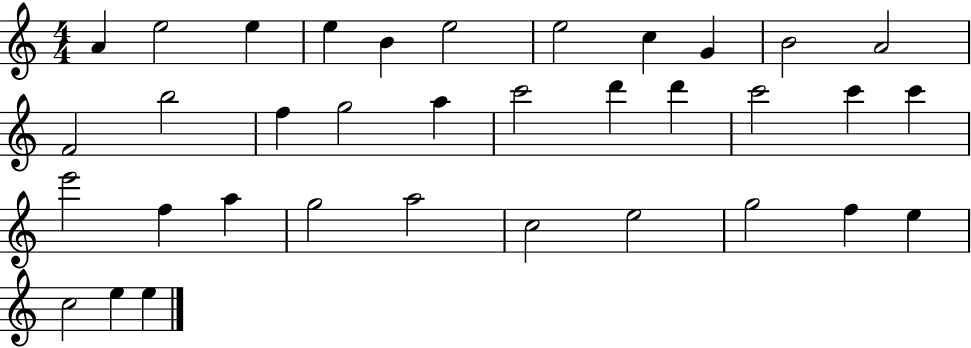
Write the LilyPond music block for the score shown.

{
  \clef treble
  \numericTimeSignature
  \time 4/4
  \key c \major
  a'4 e''2 e''4 | e''4 b'4 e''2 | e''2 c''4 g'4 | b'2 a'2 | \break f'2 b''2 | f''4 g''2 a''4 | c'''2 d'''4 d'''4 | c'''2 c'''4 c'''4 | \break e'''2 f''4 a''4 | g''2 a''2 | c''2 e''2 | g''2 f''4 e''4 | \break c''2 e''4 e''4 | \bar "|."
}